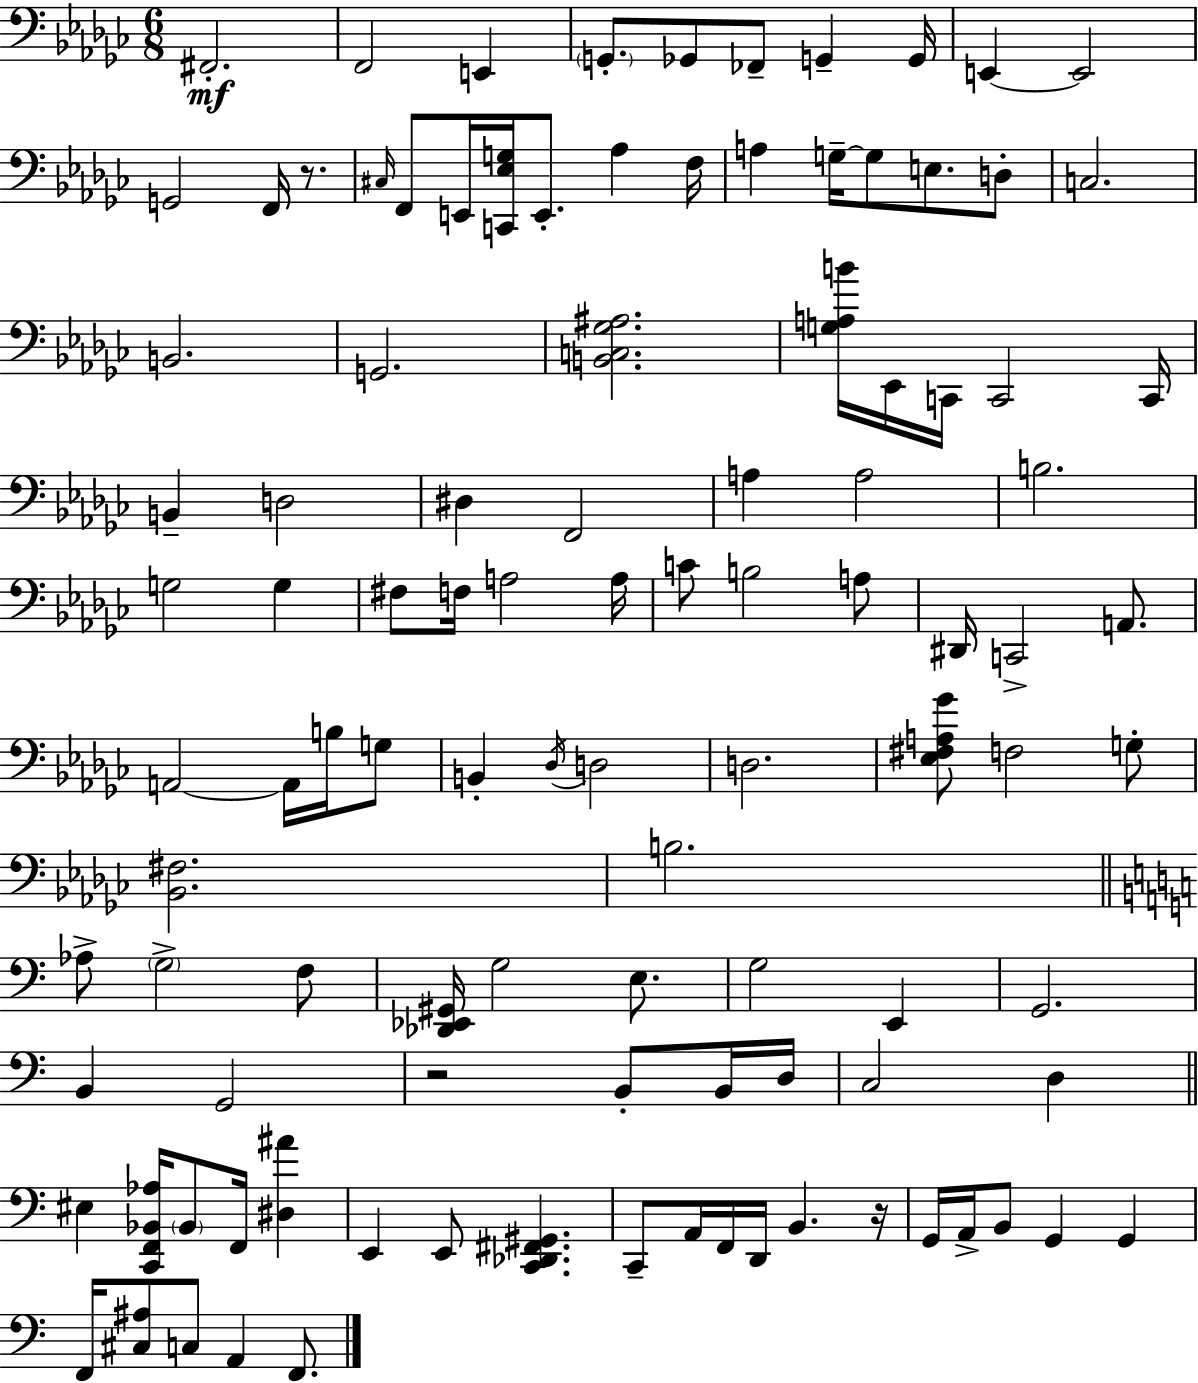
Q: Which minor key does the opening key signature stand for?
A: Eb minor